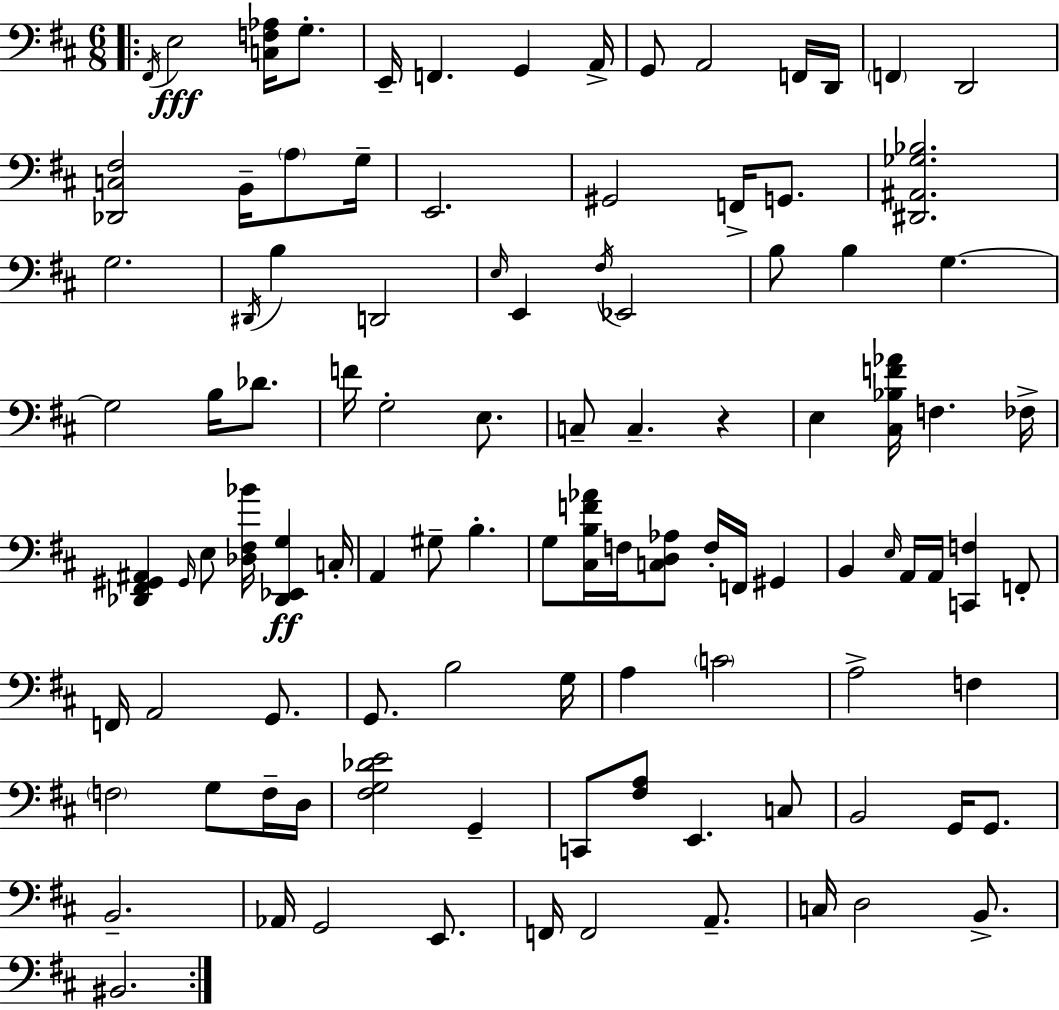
{
  \clef bass
  \numericTimeSignature
  \time 6/8
  \key d \major
  \repeat volta 2 { \bar ".|:" \acciaccatura { fis,16 }\fff e2 <c f aes>16 g8.-. | e,16-- f,4. g,4 a,16-> | g,8 a,2 f,16 d,16 | \parenthesize f,4 d,2 | \break <des, c fis>2 b,16-- \parenthesize a8 g16-- | e,2. | gis,2 f,16-> g,8. | <dis, ais, ges bes>2. | \break g2. | \acciaccatura { dis,16 } b4 d,2 | \grace { e16 } e,4 \acciaccatura { fis16 } ees,2 | b8 b4 g4.~ | \break g2 b16 des'8. | f'16 g2-. e8. | c8-- c4.-- r4 | e4 <cis bes f' aes'>16 f4. fes16-> | \break <des, fis, gis, ais,>4 \grace { gis,16 } e8 <des fis bes'>16 <des, ees, g>4\ff c16-. | a,4 gis8-- b4.-. | g8 <cis b f' aes'>16 f16 <c d aes>8 f16-. f,16 gis,4 | b,4 \grace { e16 } a,16 a,16 <c, f>4 f,8-. | \break f,16 a,2 g,8. | g,8. b2 g16 | a4 \parenthesize c'2 | a2-> f4 | \break \parenthesize f2 g8 f16-- d16 | <fis g des' e'>2 g,4-- | c,8 <fis a>8 e,4. c8 | b,2 g,16 g,8. | \break b,2.-- | aes,16 g,2 e,8. | f,16 f,2 a,8.-- | c16 d2 b,8.-> | \break bis,2. | }
}